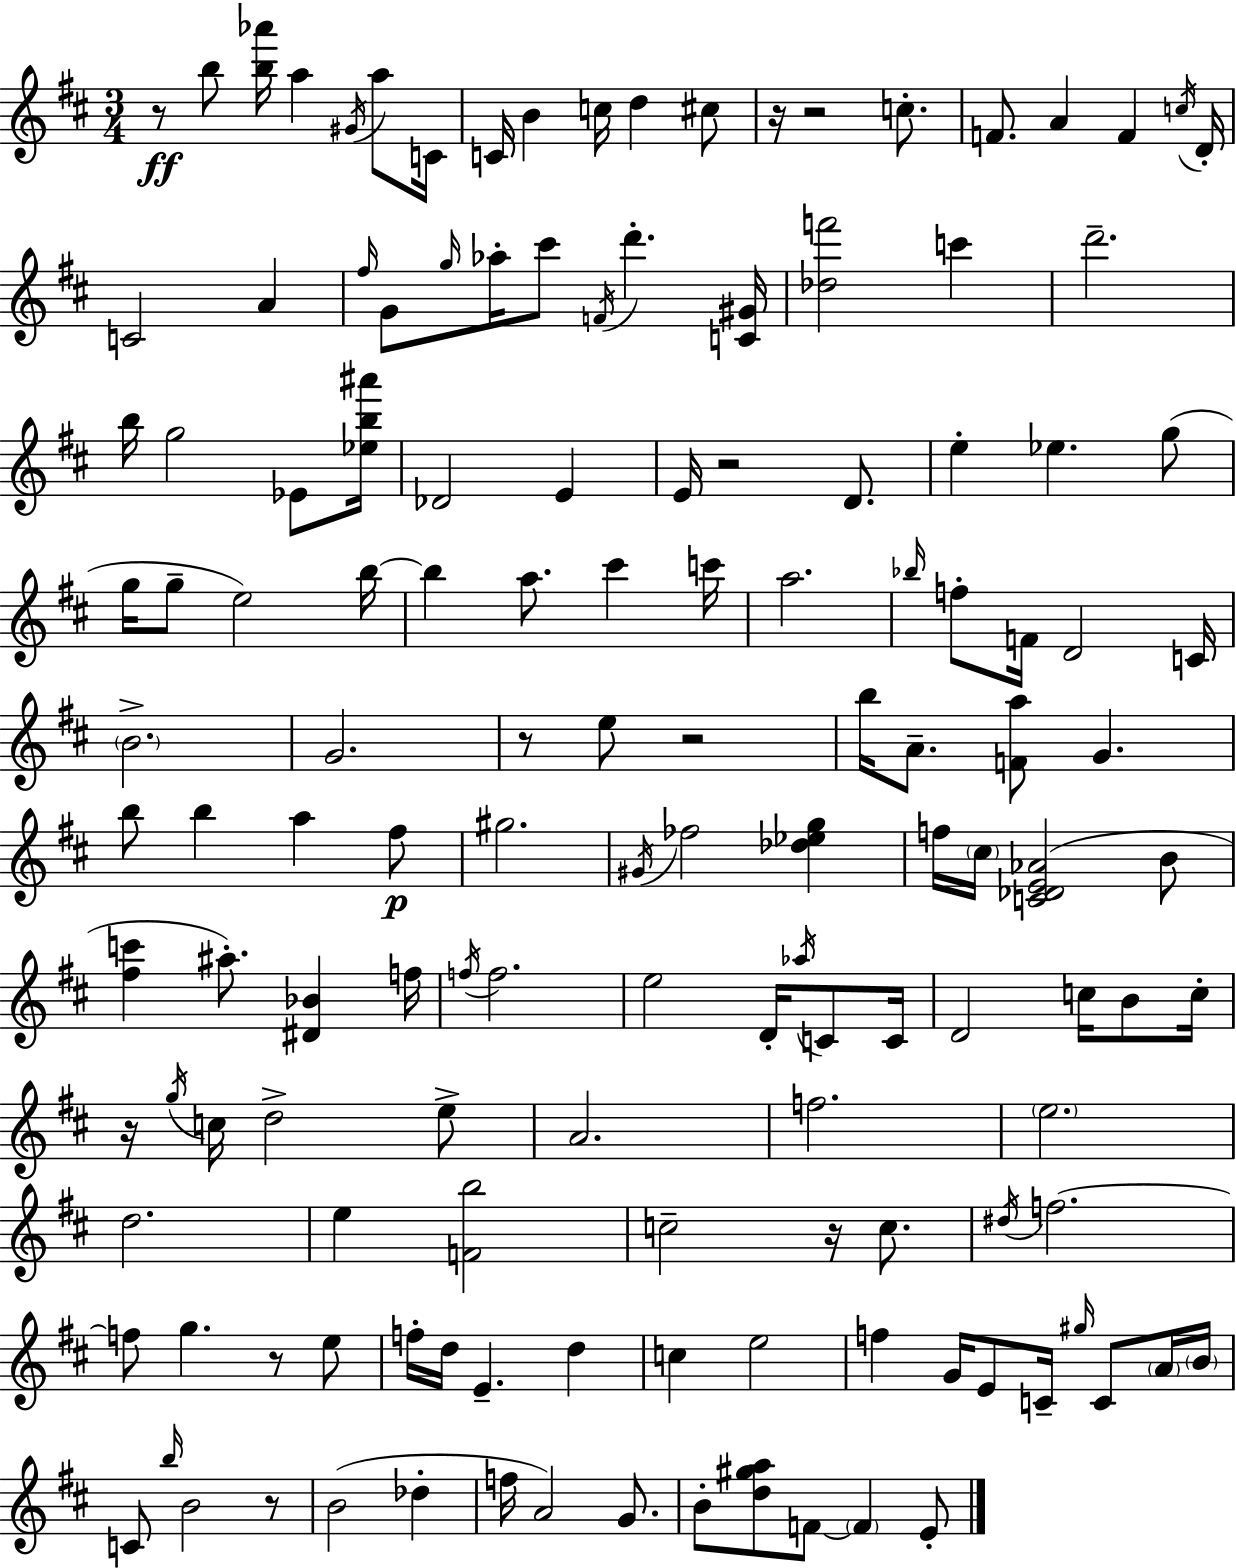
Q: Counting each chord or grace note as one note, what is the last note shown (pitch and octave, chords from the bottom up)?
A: E4